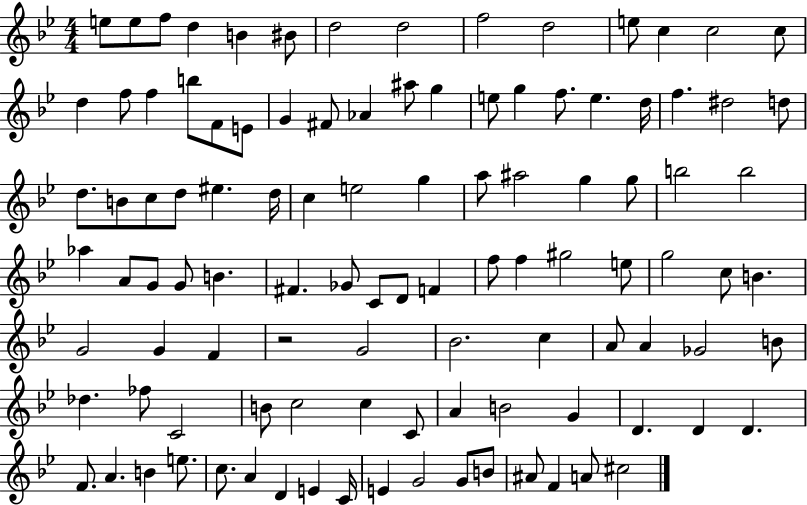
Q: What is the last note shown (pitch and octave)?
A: C#5